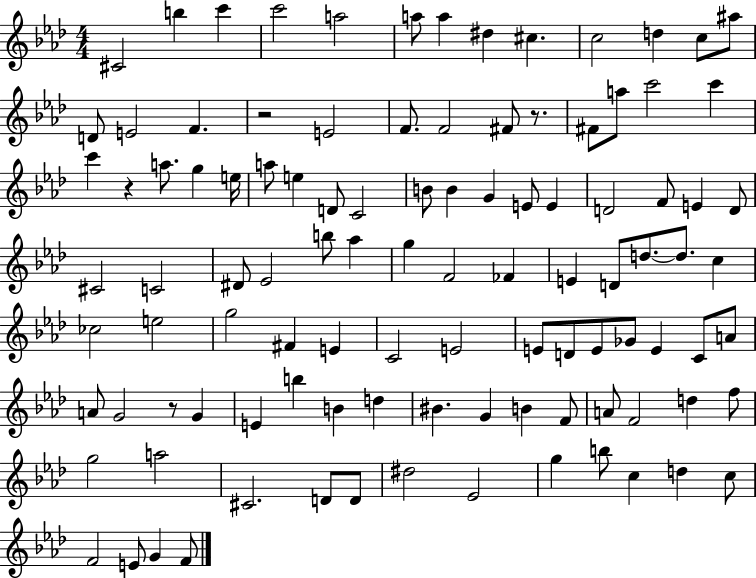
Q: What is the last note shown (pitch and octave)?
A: F4